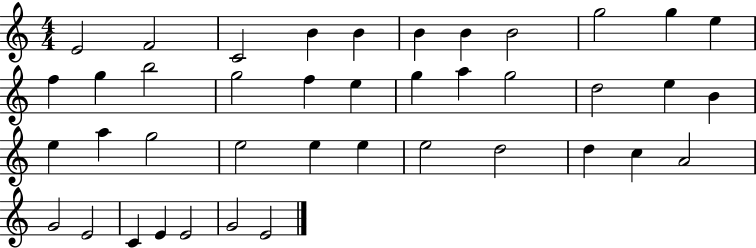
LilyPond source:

{
  \clef treble
  \numericTimeSignature
  \time 4/4
  \key c \major
  e'2 f'2 | c'2 b'4 b'4 | b'4 b'4 b'2 | g''2 g''4 e''4 | \break f''4 g''4 b''2 | g''2 f''4 e''4 | g''4 a''4 g''2 | d''2 e''4 b'4 | \break e''4 a''4 g''2 | e''2 e''4 e''4 | e''2 d''2 | d''4 c''4 a'2 | \break g'2 e'2 | c'4 e'4 e'2 | g'2 e'2 | \bar "|."
}